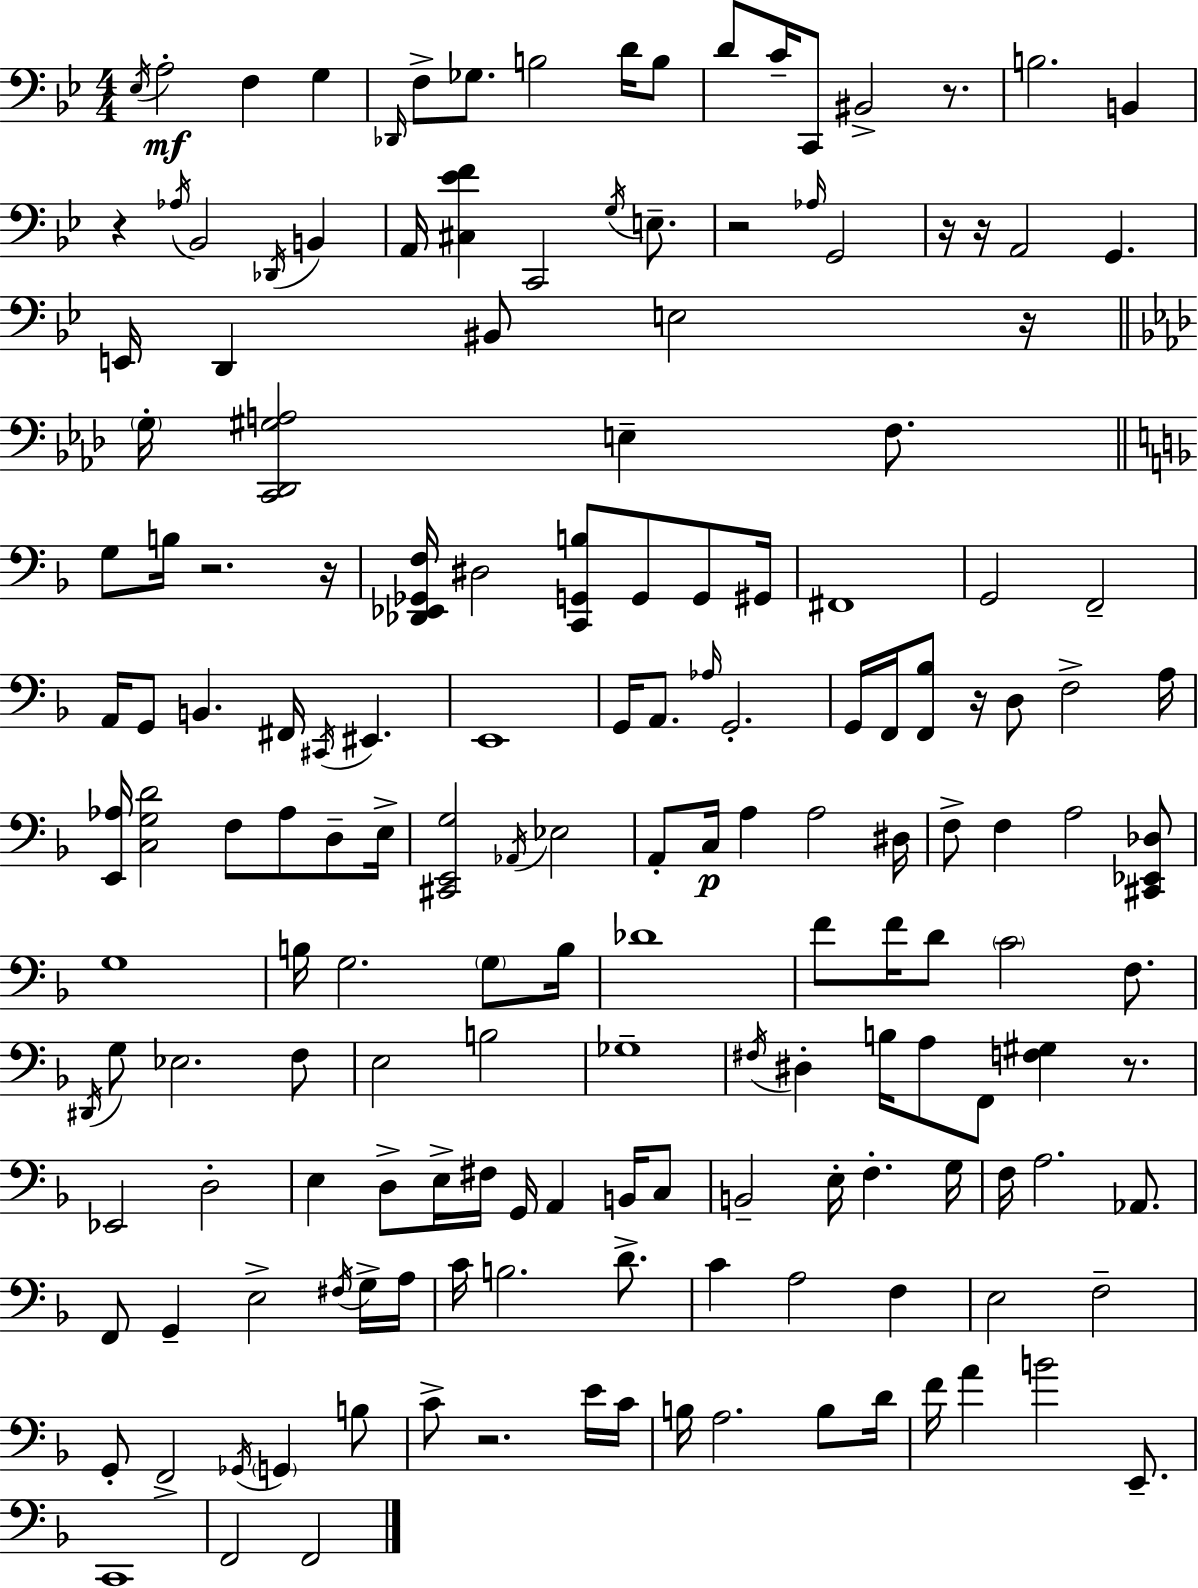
{
  \clef bass
  \numericTimeSignature
  \time 4/4
  \key g \minor
  \acciaccatura { ees16 }\mf a2-. f4 g4 | \grace { des,16 } f8-> ges8. b2 d'16 b8 | d'8 c'16-- c,8 bis,2-> r8. | b2. b,4 | \break r4 \acciaccatura { aes16 } bes,2 \acciaccatura { des,16 } b,4 | a,16 <cis ees' f'>4 c,2 \acciaccatura { g16 } e8.-- | r2 \grace { aes16 } g,2 | r16 r16 a,2 g,4. | \break e,16 d,4 bis,8 e2 r16 | \bar "||" \break \key f \minor \parenthesize g16-. <c, des, gis a>2 e4-- f8. | \bar "||" \break \key d \minor g8 b16 r2. r16 | <des, ees, ges, f>16 dis2 <c, g, b>8 g,8 g,8 gis,16 | fis,1 | g,2 f,2-- | \break a,16 g,8 b,4. fis,16 \acciaccatura { cis,16 } eis,4. | e,1 | g,16 a,8. \grace { aes16 } g,2.-. | g,16 f,16 <f, bes>8 r16 d8 f2-> a16 | \break <e, aes>16 <c g d'>2 f8 aes8 d8-- e16-> | <cis, e, g>2 \acciaccatura { aes,16 } ees2 | a,8-. c16\p a4 a2 dis16 | f8-> f4 a2 <cis, ees, des>8 | \break g1 | b16 g2. \parenthesize g8 b16 | des'1 | f'8 f'16 d'8 \parenthesize c'2 f8. | \break \acciaccatura { dis,16 } g8 ees2. f8 | e2 b2 | ges1-- | \acciaccatura { fis16 } dis4-. b16 a8 f,8 <f gis>4 r8. | \break ees,2 d2-. | e4 d8-> e16-> fis16 g,16 a,4 b,16 c8 | b,2-- e16-. f4.-. g16 | f16 a2. aes,8. | \break f,8 g,4-- e2-> \acciaccatura { fis16 } g16-> a16 | c'16 b2. d'8.-> | c'4 a2 f4 | e2 f2-- | \break g,8-. f,2-> \acciaccatura { ges,16 } \parenthesize g,4 b8 | c'8-> r2. e'16 c'16 | b16 a2. b8 d'16 | f'16 a'4 b'2 e,8.-- | \break c,1 | f,2 f,2 | \bar "|."
}